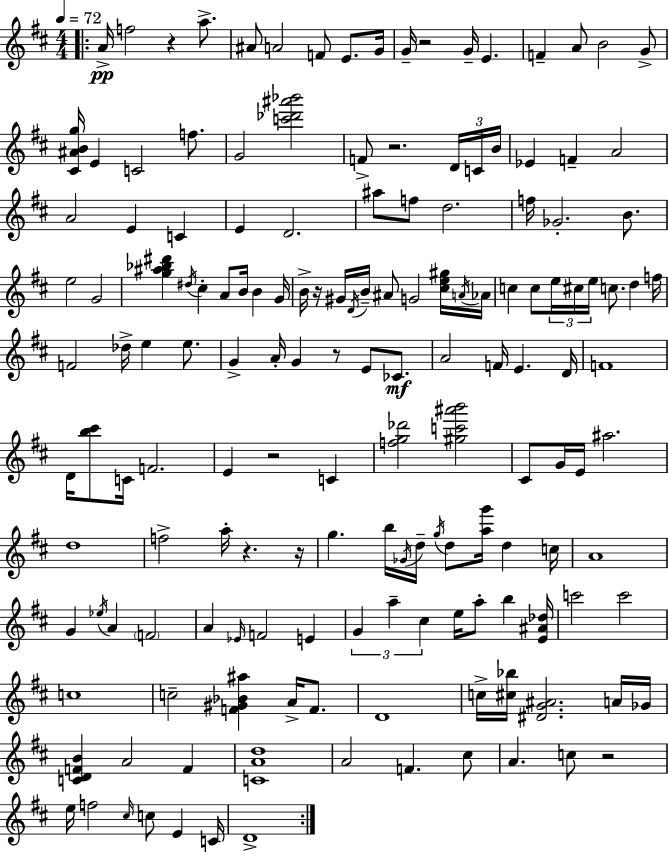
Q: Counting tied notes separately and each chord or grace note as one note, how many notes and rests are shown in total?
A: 157